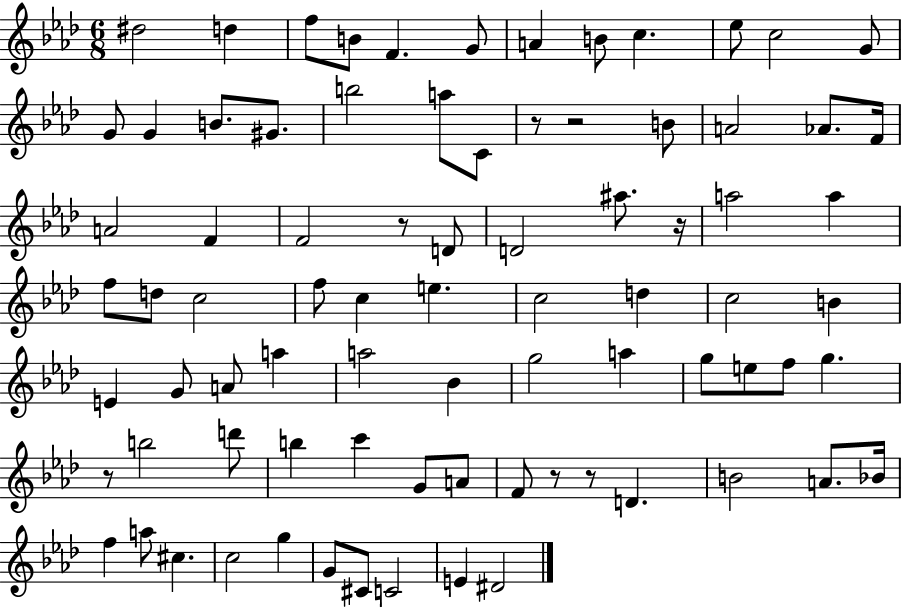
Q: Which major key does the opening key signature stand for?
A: Ab major